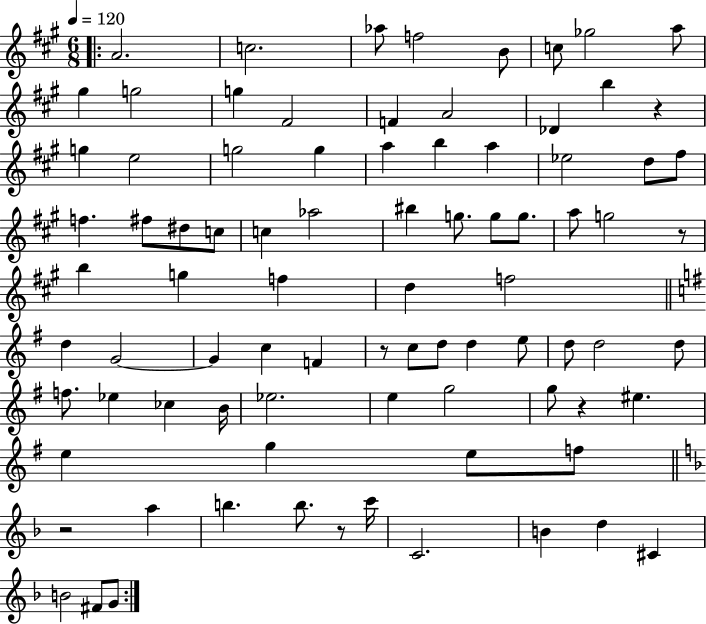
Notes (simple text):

A4/h. C5/h. Ab5/e F5/h B4/e C5/e Gb5/h A5/e G#5/q G5/h G5/q F#4/h F4/q A4/h Db4/q B5/q R/q G5/q E5/h G5/h G5/q A5/q B5/q A5/q Eb5/h D5/e F#5/e F5/q. F#5/e D#5/e C5/e C5/q Ab5/h B#5/q G5/e. G5/e G5/e. A5/e G5/h R/e B5/q G5/q F5/q D5/q F5/h D5/q G4/h G4/q C5/q F4/q R/e C5/e D5/e D5/q E5/e D5/e D5/h D5/e F5/e. Eb5/q Cb5/q B4/s Eb5/h. E5/q G5/h G5/e R/q E#5/q. E5/q G5/q E5/e F5/e R/h A5/q B5/q. B5/e. R/e C6/s C4/h. B4/q D5/q C#4/q B4/h F#4/e G4/e